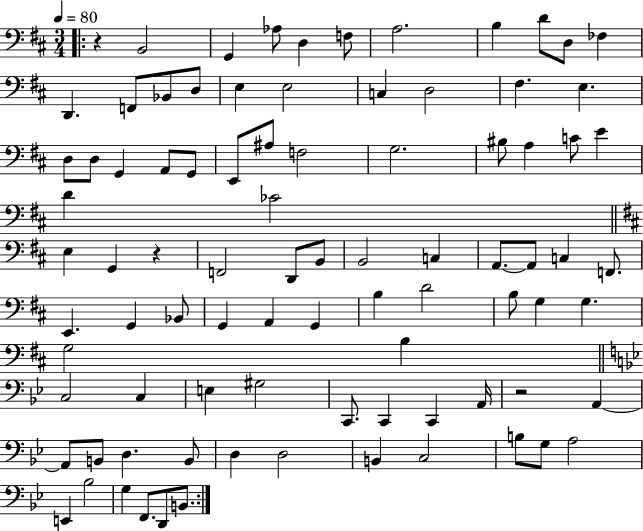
{
  \clef bass
  \numericTimeSignature
  \time 3/4
  \key d \major
  \tempo 4 = 80
  \repeat volta 2 { \bar ".|:" r4 b,2 | g,4 aes8 d4 f8 | a2. | b4 d'8 d8 fes4 | \break d,4. f,8 bes,8 d8 | e4 e2 | c4 d2 | fis4. e4. | \break d8 d8 g,4 a,8 g,8 | e,8 ais8 f2 | g2. | bis8 a4 c'8 e'4 | \break d'4 ces'2 | \bar "||" \break \key d \major e4 g,4 r4 | f,2 d,8 b,8 | b,2 c4 | a,8.~ a,8 c4 f,8. | \break e,4. g,4 bes,8 | g,4 a,4 g,4 | b4 d'2 | b8 g4 g4. | \break g2 b4 | \bar "||" \break \key bes \major c2 c4 | e4 gis2 | c,8. c,4 c,4 a,16 | r2 a,4~ | \break a,8 b,8 d4. b,8 | d4 d2 | b,4 c2 | b8 g8 a2 | \break e,4 bes2 | g4 f,8. d,8 b,8. | }
}